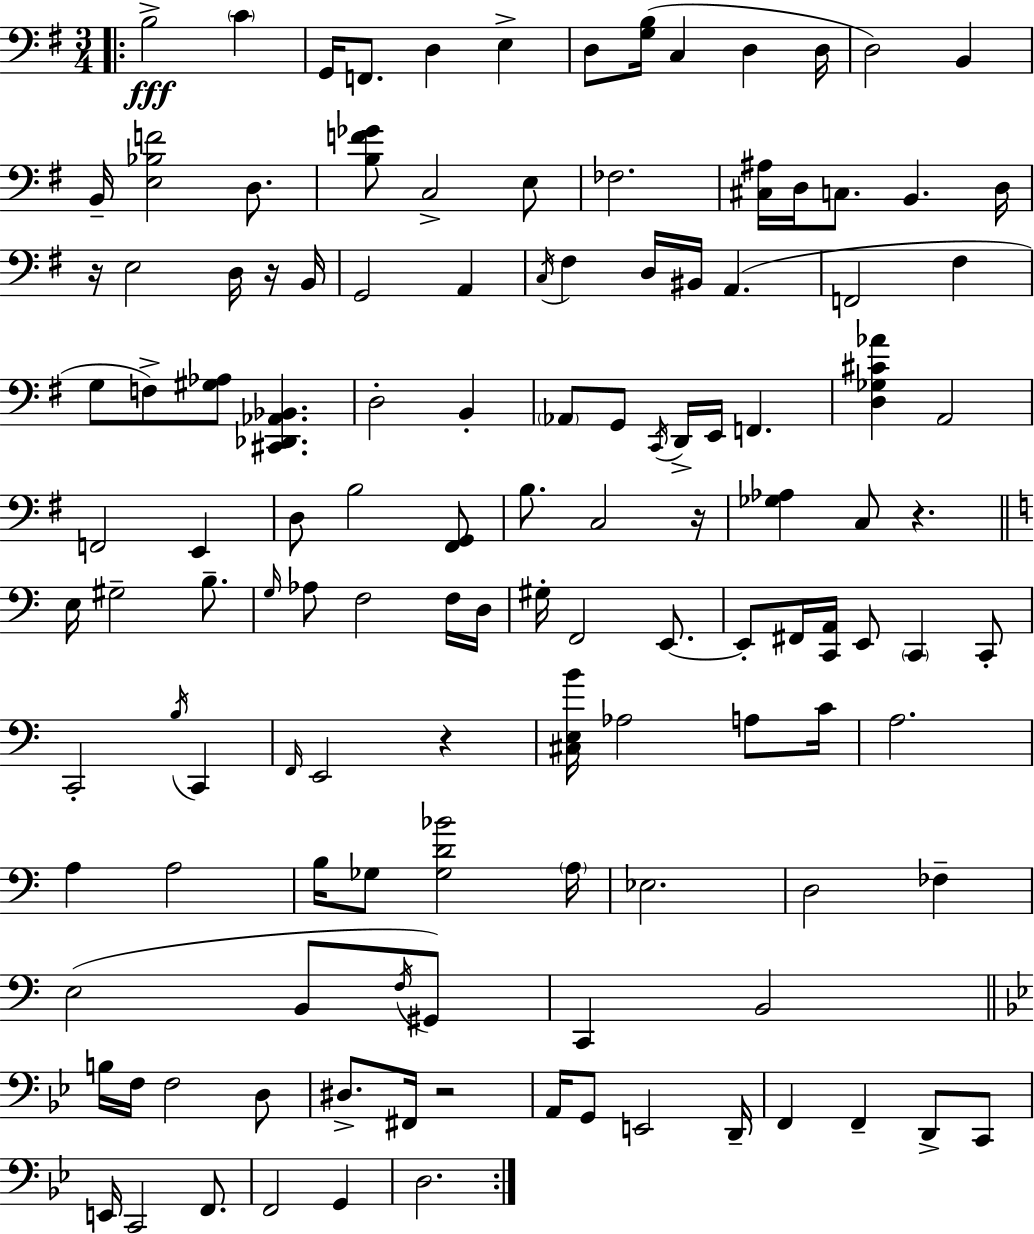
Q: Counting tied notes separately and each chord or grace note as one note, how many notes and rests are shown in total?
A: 128